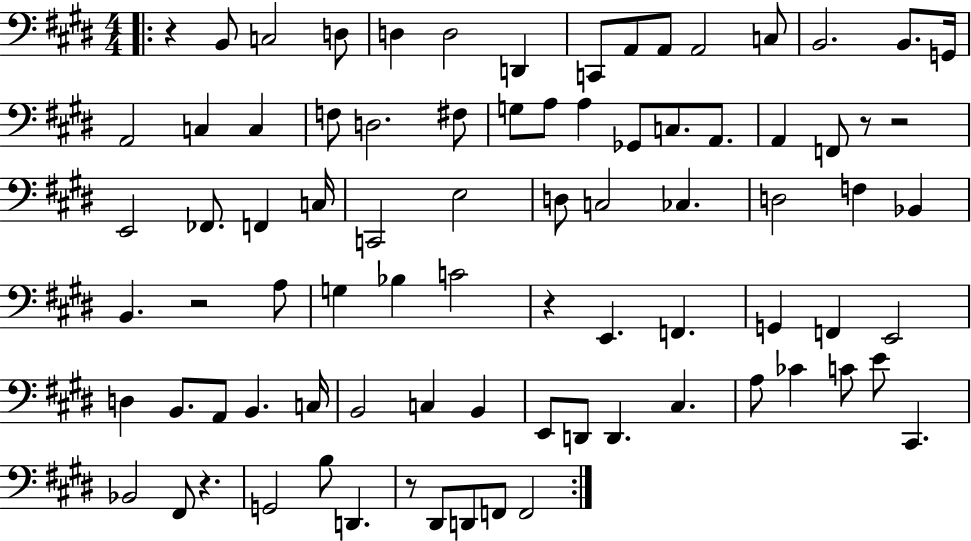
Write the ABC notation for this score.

X:1
T:
M:4/4
L:1/8
K:E clef=bass
|: z2 B,, =C,4 =D, | =D,2 =D,4 =D,,2 | =C,, A,, A,, A,,4 =C, | B,,6 B,,3/2 =G,,/2 |
A,,4 =C,2 =C,2 | =F, =D,6 ^F, | =G, A, A,2 _G,, =C,3/2 A,,3/2 | A,,2 =F,, z z4 |
E,,4 _F,,3/2 =F,,2 =C,/2 | =C,,4 E,4 | =D, =C,4 _C,3 | =D,4 =F,2 _B,,2 |
B,,3 z4 A, | =G,2 _B,2 =C4 | z2 E,,3 =F,,3 | =G,,2 =F,,2 E,,4 |
=D,2 B,,3/2 A,, B,,3 =C,/2 | B,,4 =C,2 B,,2 | E,, =D,, =D,,3 C,3 | A, _C2 =C E ^C,,3 |
_B,,4 F,, z3 | =G,,4 B, =D,,3 | z D,, =D,, =F,, =F,,4 :|